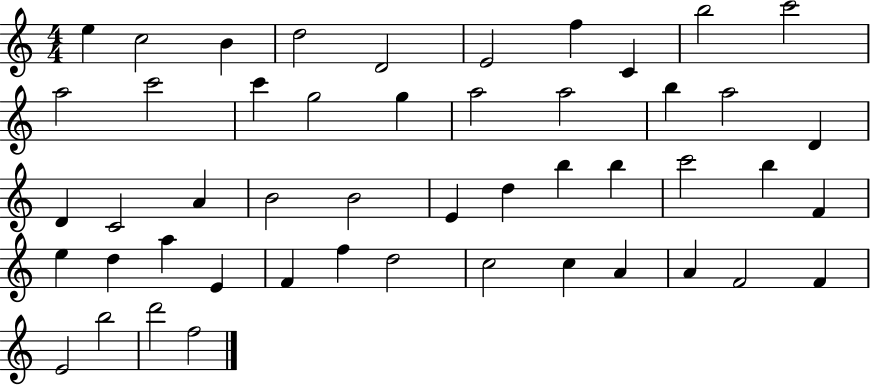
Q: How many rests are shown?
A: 0